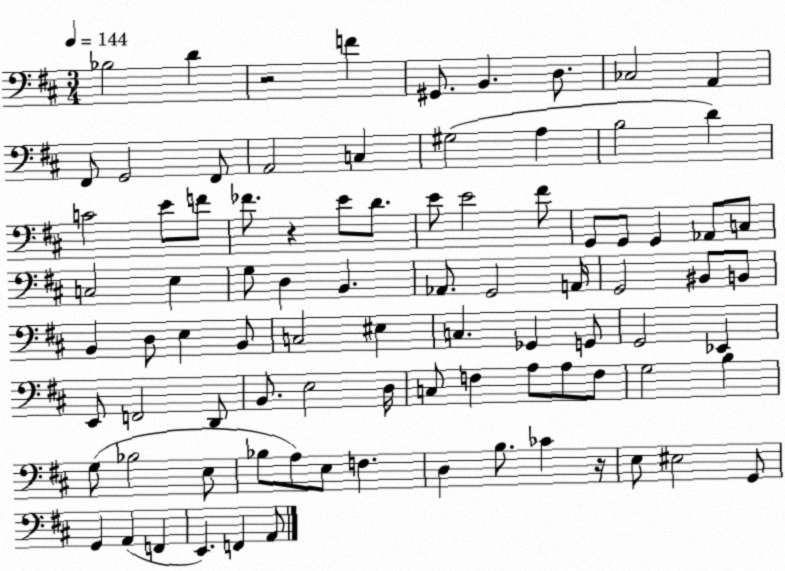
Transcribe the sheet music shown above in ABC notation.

X:1
T:
M:3/4
L:1/8
Q:1/4=144
K:D clef=bass
_B,4 D2 | z4 =F2 | ^G,,3/2 B,,3 D,3/2 | _C,4 A,,2 |
F,, G,,4 F,, | A,,4 =C,2 | (^G,4 A,2 | B,4 D2) |
=C4 E =F | _F3/2 z2 E D3/2 | E E4 F | G,, G,, G,,2 _A,, =C, |
=C,4 E,2 | G, D,2 B,,3 | _A,,3/2 G,,4 =A,,/2 | G,,4 ^B,, =B,, |
B,,2 D, E,2 B,, | =C,4 ^E,2 | =C,3 _G,,2 =G,, | G,,4 _E,,2 |
E,, =F,,4 D,, | B,,3/2 E,4 D,/2 | =C, =F,2 A, A, =F, | G,4 B,2 |
(G, _B,4 E, | _B, A,) E, =F,3 | D,2 B,3/2 _C2 z/2 | E, ^E,4 G,, |
G,,2 (A,,2 =F,,2 | E,,3) =F,,2 A,, |]